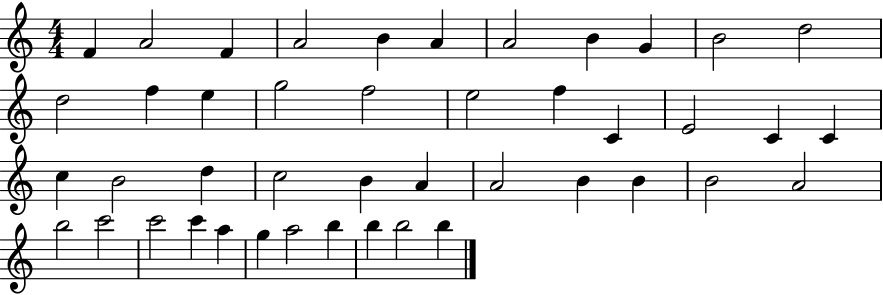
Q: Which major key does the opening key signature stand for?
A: C major